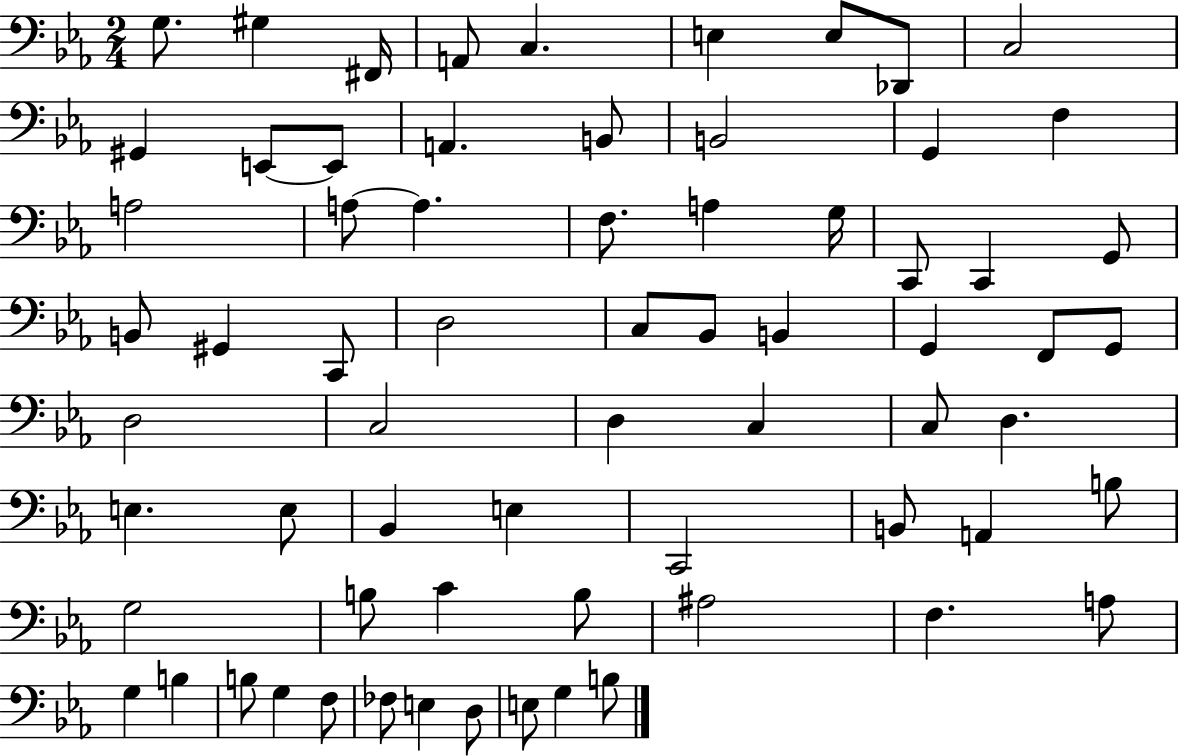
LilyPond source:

{
  \clef bass
  \numericTimeSignature
  \time 2/4
  \key ees \major
  g8. gis4 fis,16 | a,8 c4. | e4 e8 des,8 | c2 | \break gis,4 e,8~ e,8 | a,4. b,8 | b,2 | g,4 f4 | \break a2 | a8~ a4. | f8. a4 g16 | c,8 c,4 g,8 | \break b,8 gis,4 c,8 | d2 | c8 bes,8 b,4 | g,4 f,8 g,8 | \break d2 | c2 | d4 c4 | c8 d4. | \break e4. e8 | bes,4 e4 | c,2 | b,8 a,4 b8 | \break g2 | b8 c'4 b8 | ais2 | f4. a8 | \break g4 b4 | b8 g4 f8 | fes8 e4 d8 | e8 g4 b8 | \break \bar "|."
}